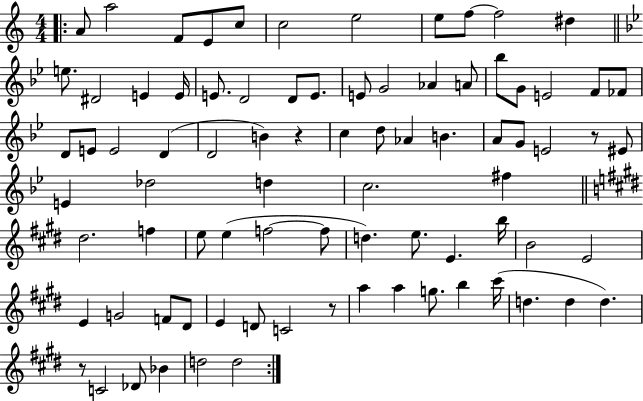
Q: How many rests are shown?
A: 4